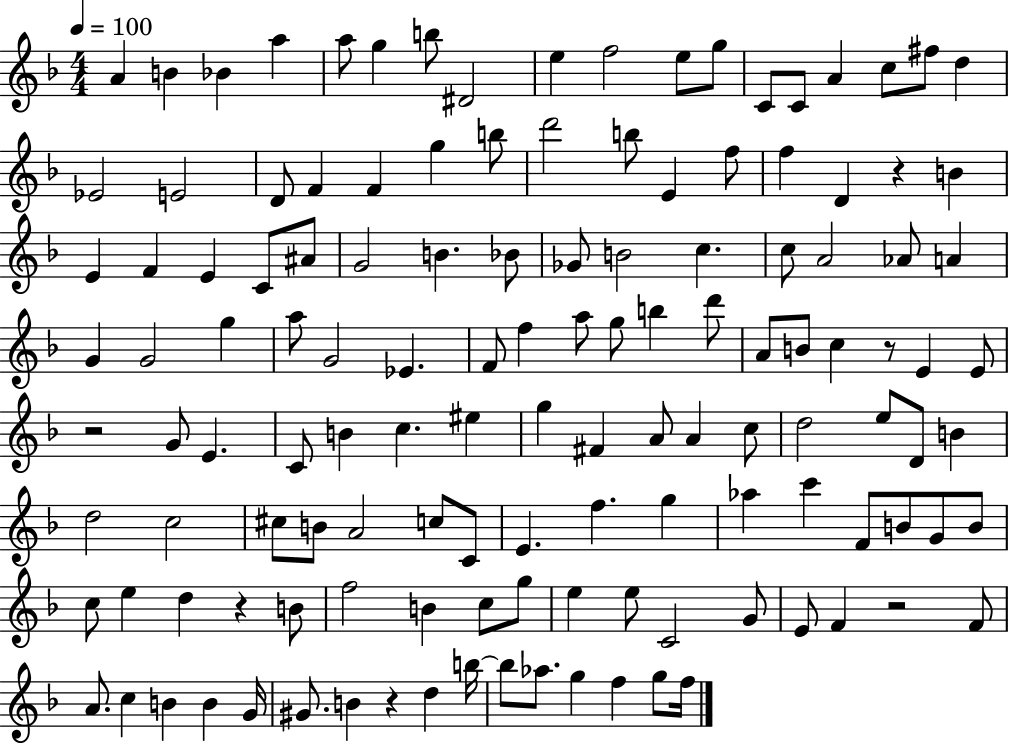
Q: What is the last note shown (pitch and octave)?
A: F5